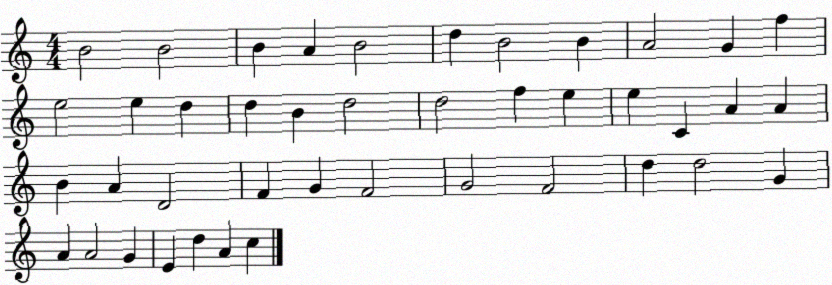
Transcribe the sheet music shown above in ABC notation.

X:1
T:
M:4/4
L:1/8
K:C
B4 B4 | B2 A2 B4 | d2 B4 B2 | A4 G2 f2 |
e4 e2 d2 | d2 B2 d4 | d4 f2 e2 | e2 C2 A2 A2 |
B2 A2 D4 | F2 G2 F4 | G4 F4 | d2 d4 G2 |
A2 A4 G2 | E2 d2 A2 c2 |]